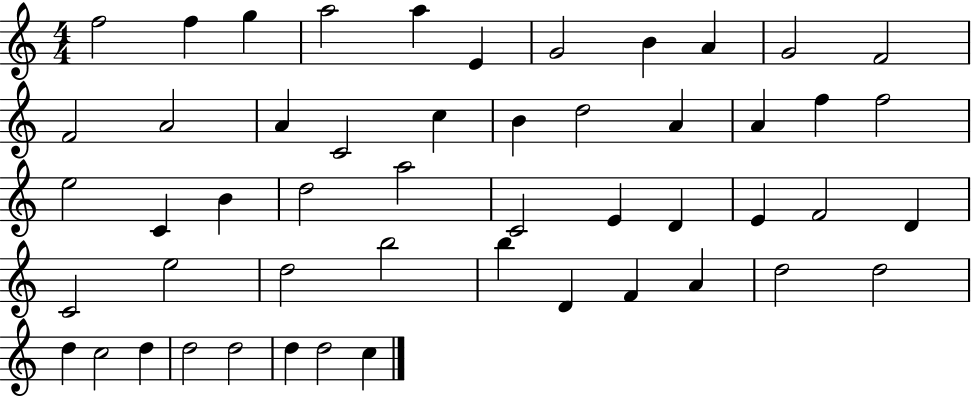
{
  \clef treble
  \numericTimeSignature
  \time 4/4
  \key c \major
  f''2 f''4 g''4 | a''2 a''4 e'4 | g'2 b'4 a'4 | g'2 f'2 | \break f'2 a'2 | a'4 c'2 c''4 | b'4 d''2 a'4 | a'4 f''4 f''2 | \break e''2 c'4 b'4 | d''2 a''2 | c'2 e'4 d'4 | e'4 f'2 d'4 | \break c'2 e''2 | d''2 b''2 | b''4 d'4 f'4 a'4 | d''2 d''2 | \break d''4 c''2 d''4 | d''2 d''2 | d''4 d''2 c''4 | \bar "|."
}